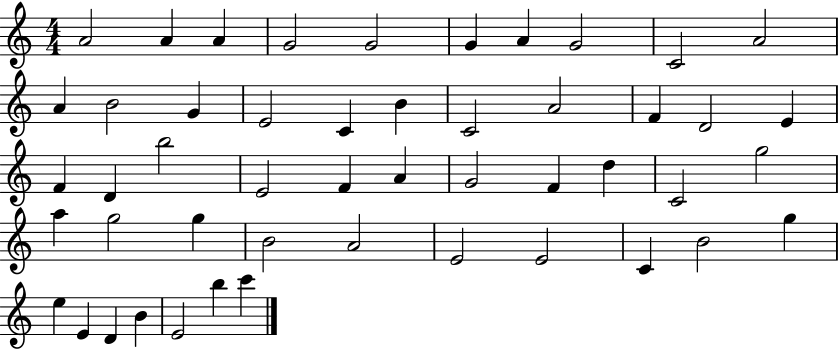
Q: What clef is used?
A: treble